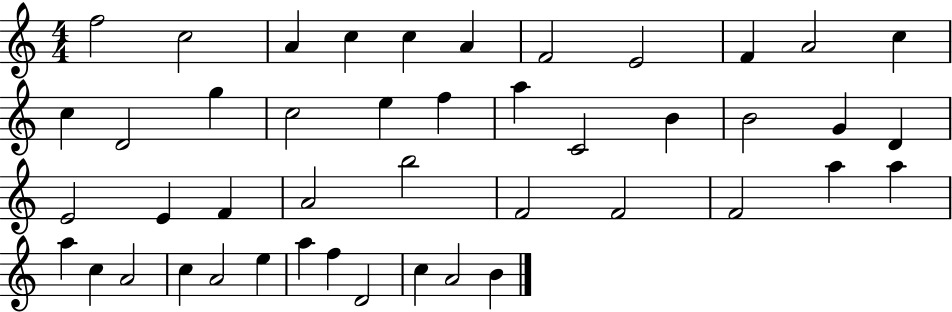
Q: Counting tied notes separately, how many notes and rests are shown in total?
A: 45